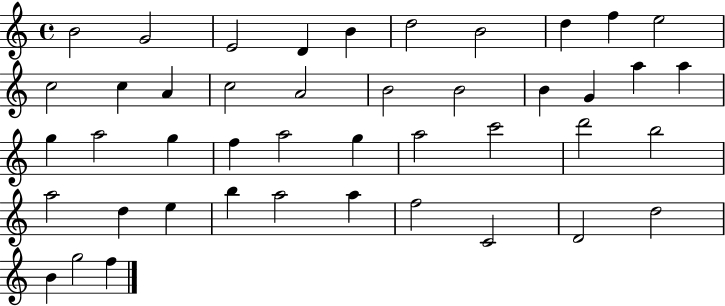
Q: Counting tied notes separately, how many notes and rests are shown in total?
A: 44